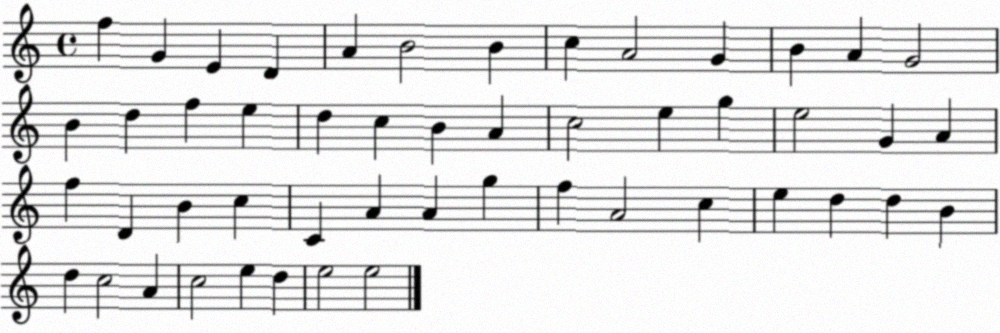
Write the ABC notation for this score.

X:1
T:
M:C
L:1/8
K:C
f2 G2 E2 D2 | A2 B4 B2 | c2 A4 G2 | B2 A2 G4 |
B2 d2 f2 e2 | d2 c2 B2 A2 | c4 e2 g2 | e4 G2 A2 |
f2 D2 B2 c2 | C2 A2 A2 g2 | f2 A4 c2 | e2 d2 d2 B2 |
d2 c4 A2 | c4 e2 d2 | e4 e4 |]